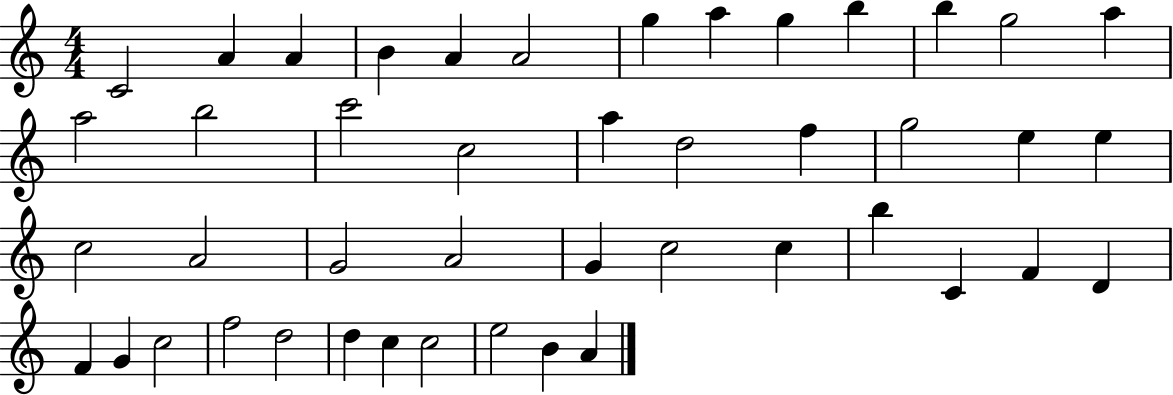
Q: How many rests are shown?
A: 0